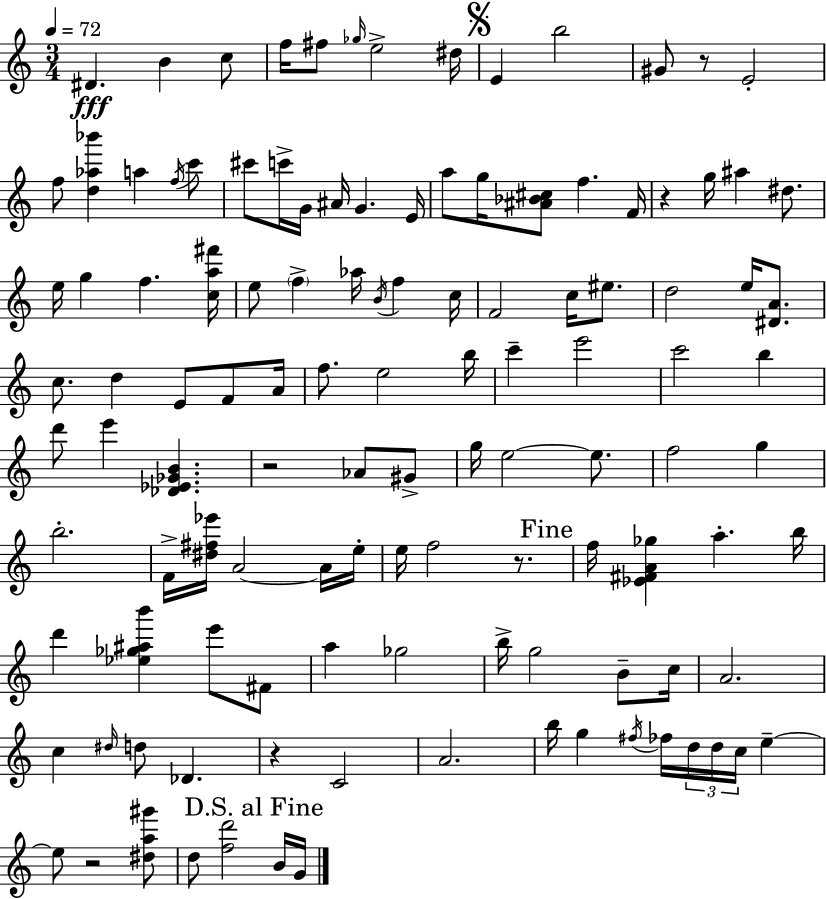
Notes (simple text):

D#4/q. B4/q C5/e F5/s F#5/e {Gb5/s} E5/h D#5/s E4/q B5/h G#4/e R/e E4/h F5/e [D5,Ab5,Bb6]/q A5/q {F5/s} C6/e C#6/e C6/s G4/s A#4/s G4/q. E4/s A5/e G5/s [A#4,Bb4,C#5]/e F5/q. F4/s R/q G5/s A#5/q D#5/e. E5/s G5/q F5/q. [C5,A5,F#6]/s E5/e F5/q Ab5/s {B4/s} F5/q C5/s F4/h C5/s E#5/e. D5/h E5/s [D#4,A4]/e. C5/e. D5/q E4/e F4/e A4/s F5/e. E5/h B5/s C6/q E6/h C6/h B5/q D6/e E6/q [Db4,Eb4,Gb4,B4]/q. R/h Ab4/e G#4/e G5/s E5/h E5/e. F5/h G5/q B5/h. F4/s [D#5,F#5,Eb6]/s A4/h A4/s E5/s E5/s F5/h R/e. F5/s [Eb4,F#4,A4,Gb5]/q A5/q. B5/s D6/q [Eb5,Gb5,A#5,B6]/q E6/e F#4/e A5/q Gb5/h B5/s G5/h B4/e C5/s A4/h. C5/q {D#5/s} D5/e Db4/q. R/q C4/h A4/h. B5/s G5/q {F#5/s} Fb5/s 3(D5/s D5/s C5/s) E5/q E5/e R/h [D#5,A5,G#6]/e D5/e [F5,D6]/h B4/s G4/s